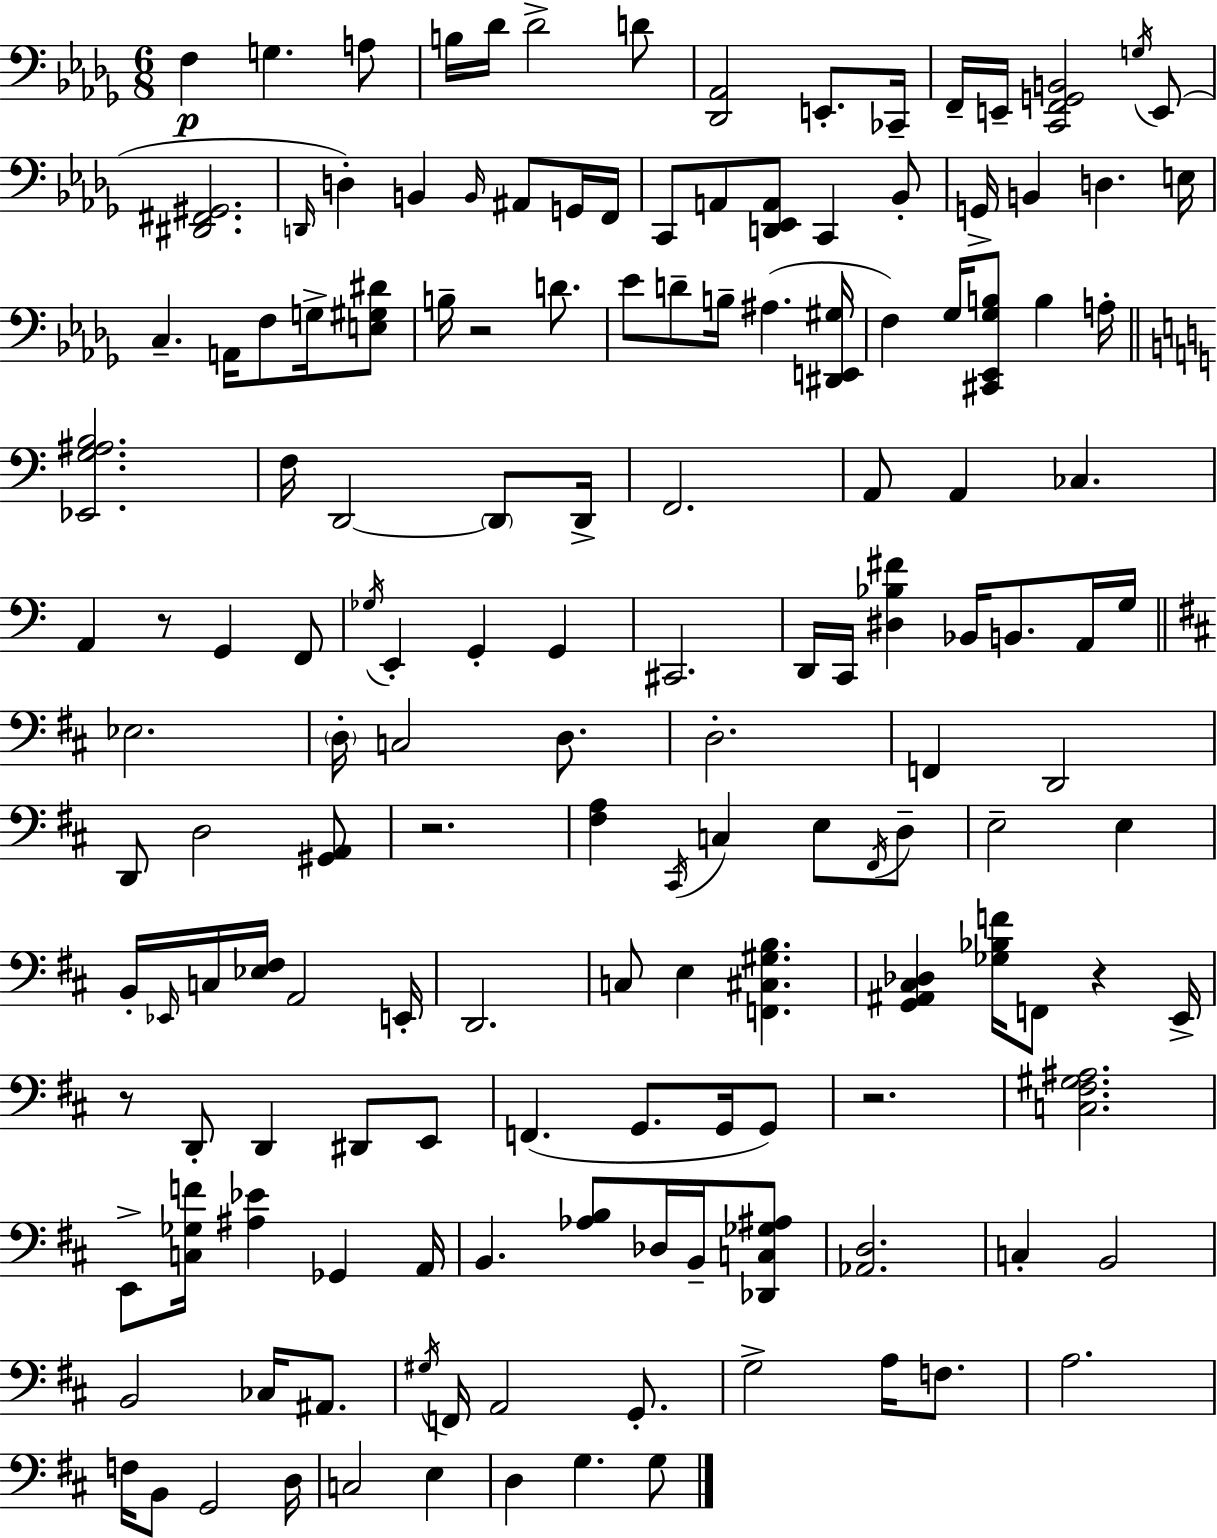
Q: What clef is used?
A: bass